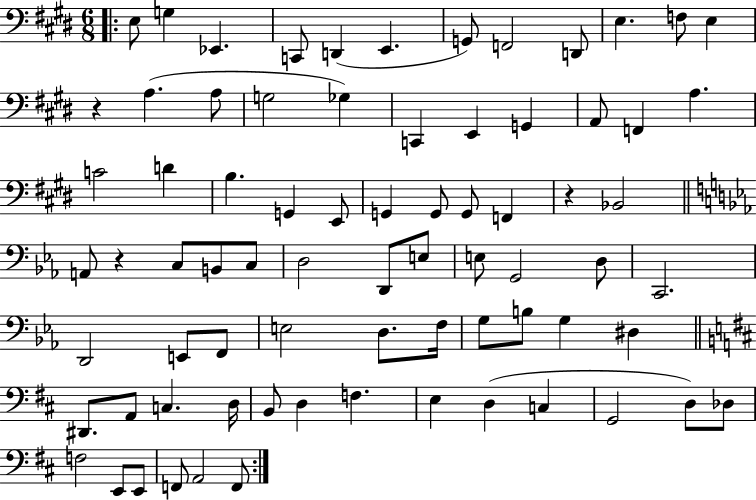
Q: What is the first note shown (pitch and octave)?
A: E3